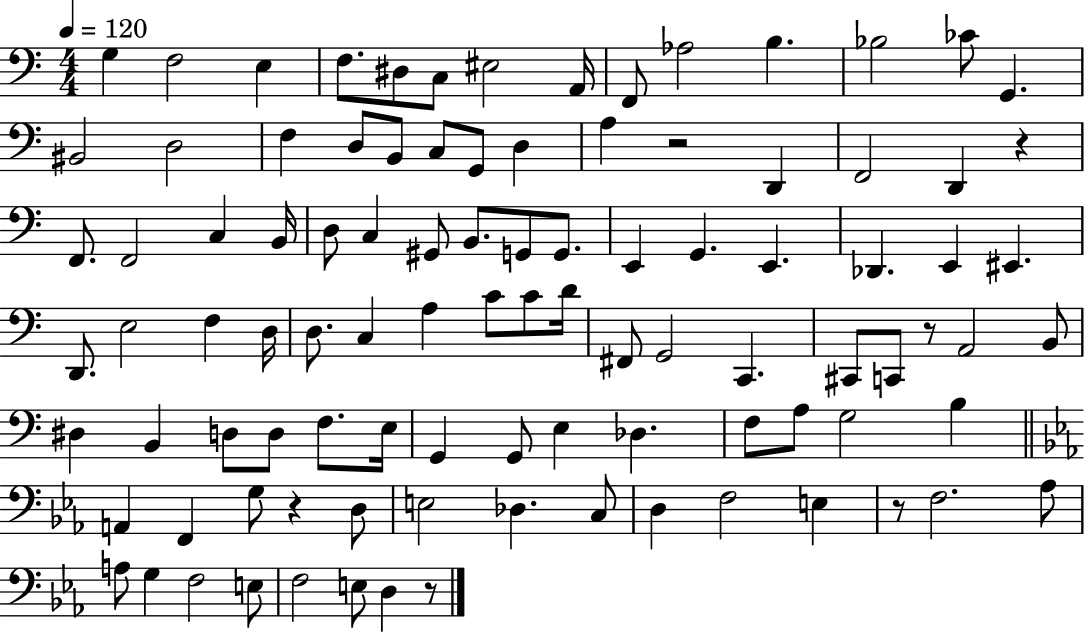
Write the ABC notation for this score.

X:1
T:
M:4/4
L:1/8
Q:1/4=120
K:C clef=bass
G,2 F,4 E,2 | F,3/2 ^D, C, ^E,4 A,,/2 | F,, _A,4 B,3 | _B,4 _C G,,3 |
^B,,4 D,4 | F,2 D, B,, C, G,, D,2 | A,2 z4 D,,2 | F,,4 D,,2 z2 |
F,,3/2 F,,4 C,2 B,,/2 | D, C,2 ^G,, B,,3/2 =G,, =G,,3/2 | E,,2 G,,3 E,,3 | _D,,3 E,,2 ^E,,3 |
D,,3/2 E,4 F,2 D,/2 | D,3/2 C,2 A,2 C C D/2 | ^F,, G,,4 C,,3 | ^C,, =C,, z A,,4 B,, |
^D,2 B,,2 =D, =D, F,3/2 E,/2 | G,,2 G,, E,2 _D,3 | F, A, G,4 B,2 ||
K:Eb clef=bass
=A,,2 F,,2 G, z2 D, | =E,4 _D,3 C, | D,2 F,4 =E,2 | z F,6 A, |
=A, G,2 F,4 =E, | F,4 =E, D,2 z |]